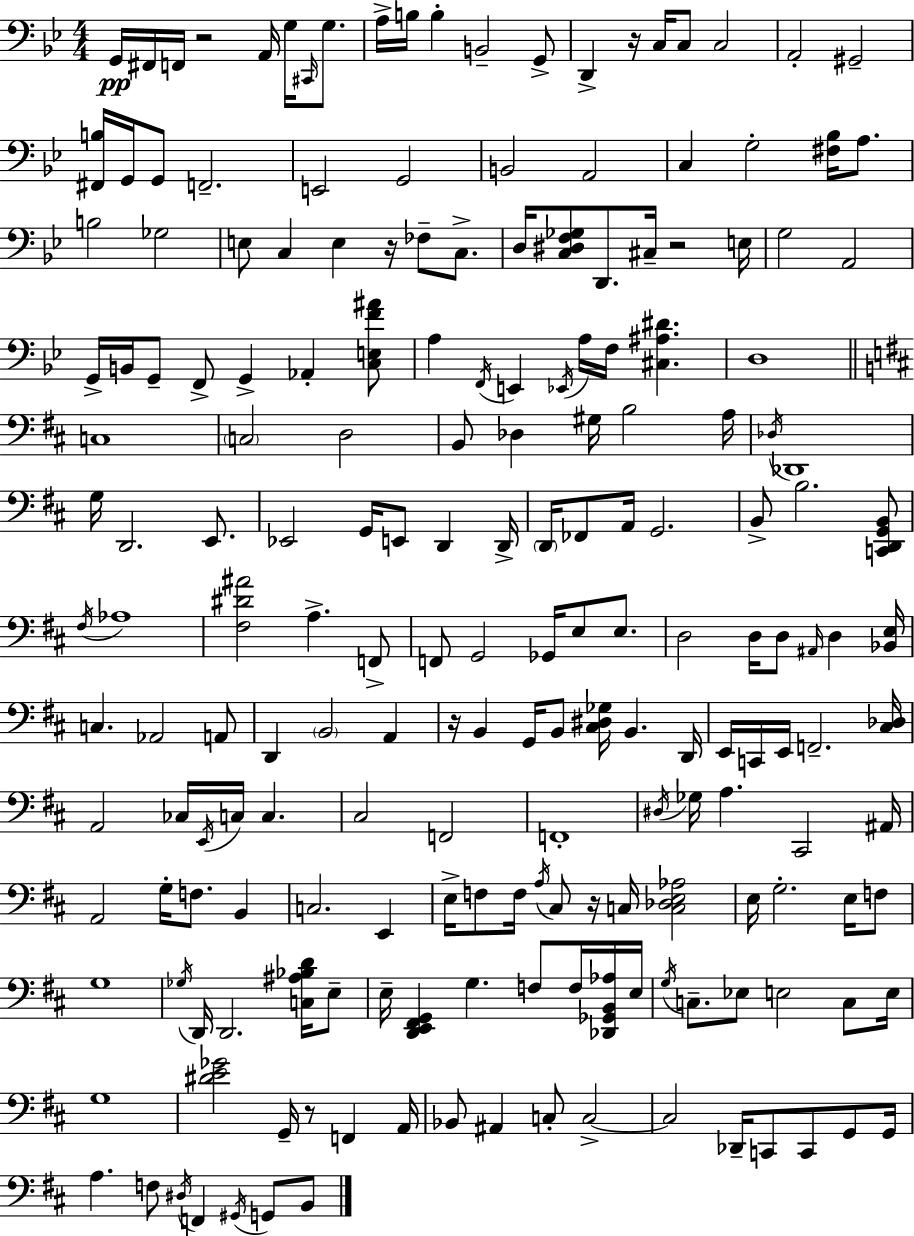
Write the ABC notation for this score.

X:1
T:
M:4/4
L:1/8
K:Gm clef=bass
!pp!G,,/2 ^F,,/2 =F,,/2 z4 A,,/2 G,/2 {^C,,/2} G,3/2 | !accent!A,/2 =B,/2 .=B,2 !tenuto!=B,,4 !accent!G,, | !accent!D,,2 z/2 C,/2 C, C,4 | .A,,4 !tenuto!^G,,4 |
[^F,,=B,]/2 G,,/2 G,, !tenuto!=F,,6 | =E,,4 G,,4 | =B,,4 A,,4 | C,2 .G,4 [^F,B,]/2 A,3/2 |
=B,4 _G,4 | =E, C,2 =E,2 z/2 !tenuto!_F, !accent!C,3/2 | D,/2 [C,^D,F,_G,] =D,,3/2 !tenuto!^C,/2 z4 =E,/2 | G,4 A,,4 |
!accent!G,,/2 =B,,/2 !tenuto!G,, !accent!F,, !accent!G,,2 ._A,,2 [C,=E,F^A] | A,2 {/F,,/2} =E,,2 {/_E,,/2} A,/2 F,/2 [^C,^A,^D]3 | D,8 ||
K:Bm clef=bass
=C,8 | =C,4 D,4 | B,, _D,2 ^G,/2 B,4 A,/2 | {/_D,/2} _D,,8 |
G,/2 D,,6 E,,3/2 | _E,,4 G,,/2 =E,, D,,2 !accent!D,,/2 | D,,/2 _F,, A,,/2 G,,6 | !accent!B,, B,6 [=C,,D,,G,,B,,] |
{/F,/2} _A,8 | [F,^D^A]4 !accent!=A,3 !accent!=F,, | =F,, G,,4 _G,,/2 E, E,3/2 | D,4 D,/2 D, {^A,,/2} D,2 [_B,,E,]/2 |
=C,3 _A,,4 =A,, | D,,2 B,,4 A,,2 | z/2 B,,2 G,,/2 B,, [C,^D,_G,]/2 B,,3 =D,,/2 | E,,/2 =C,,/2 E,,/2 !tenuto!=F,,6 [^C,_D,]/2 |
A,,4 _C,/2 {/E,,/2} =C,/2 =C,3 | C,4 =F,,4 | .=F,,8 | {/^D,/2} _G,/2 A,3 C,,4 ^A,,/2 |
A,,4 .G,/2 =F,3/2 B,,2 | =C,6 E,,2 | !accent!E,/2 =F, =F,/2 {/A,/2} C, z/2 =C,/2 [=C,_D,E,_A,]4 | E,/2 .G,6 E,/2 =F, |
G,8 | {/_G,/2} D,,/2 D,,6 [=C,^A,_B,D]/2 !tenuto!E, | !tenuto!E,/2 [D,,E,,F,,G,,]2 G,3 =F, =F,/2 [_D,,_G,,B,,_A,]/2 E,/2 | {/G,/2} !tenuto!=C,3/2 _E, =E,4 =C, =E,/2 |
G,8 | [^DE_G]4 !tenuto!=G,,/2 z =F,,2 A,,/2 | _B,, ^A,,2 .=C, !accent!=C,4- | =C,4 !tenuto!_D,,/2 =C,, =C,, G,, G,,/2 |
A,3 =F, {/^D,/2} =F,,2 {/^G,,/2} =G,, B,, |]